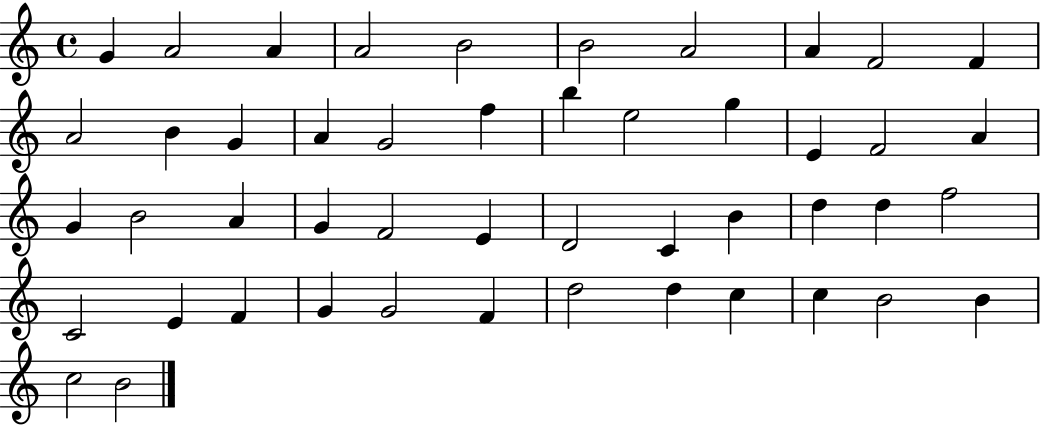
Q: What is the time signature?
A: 4/4